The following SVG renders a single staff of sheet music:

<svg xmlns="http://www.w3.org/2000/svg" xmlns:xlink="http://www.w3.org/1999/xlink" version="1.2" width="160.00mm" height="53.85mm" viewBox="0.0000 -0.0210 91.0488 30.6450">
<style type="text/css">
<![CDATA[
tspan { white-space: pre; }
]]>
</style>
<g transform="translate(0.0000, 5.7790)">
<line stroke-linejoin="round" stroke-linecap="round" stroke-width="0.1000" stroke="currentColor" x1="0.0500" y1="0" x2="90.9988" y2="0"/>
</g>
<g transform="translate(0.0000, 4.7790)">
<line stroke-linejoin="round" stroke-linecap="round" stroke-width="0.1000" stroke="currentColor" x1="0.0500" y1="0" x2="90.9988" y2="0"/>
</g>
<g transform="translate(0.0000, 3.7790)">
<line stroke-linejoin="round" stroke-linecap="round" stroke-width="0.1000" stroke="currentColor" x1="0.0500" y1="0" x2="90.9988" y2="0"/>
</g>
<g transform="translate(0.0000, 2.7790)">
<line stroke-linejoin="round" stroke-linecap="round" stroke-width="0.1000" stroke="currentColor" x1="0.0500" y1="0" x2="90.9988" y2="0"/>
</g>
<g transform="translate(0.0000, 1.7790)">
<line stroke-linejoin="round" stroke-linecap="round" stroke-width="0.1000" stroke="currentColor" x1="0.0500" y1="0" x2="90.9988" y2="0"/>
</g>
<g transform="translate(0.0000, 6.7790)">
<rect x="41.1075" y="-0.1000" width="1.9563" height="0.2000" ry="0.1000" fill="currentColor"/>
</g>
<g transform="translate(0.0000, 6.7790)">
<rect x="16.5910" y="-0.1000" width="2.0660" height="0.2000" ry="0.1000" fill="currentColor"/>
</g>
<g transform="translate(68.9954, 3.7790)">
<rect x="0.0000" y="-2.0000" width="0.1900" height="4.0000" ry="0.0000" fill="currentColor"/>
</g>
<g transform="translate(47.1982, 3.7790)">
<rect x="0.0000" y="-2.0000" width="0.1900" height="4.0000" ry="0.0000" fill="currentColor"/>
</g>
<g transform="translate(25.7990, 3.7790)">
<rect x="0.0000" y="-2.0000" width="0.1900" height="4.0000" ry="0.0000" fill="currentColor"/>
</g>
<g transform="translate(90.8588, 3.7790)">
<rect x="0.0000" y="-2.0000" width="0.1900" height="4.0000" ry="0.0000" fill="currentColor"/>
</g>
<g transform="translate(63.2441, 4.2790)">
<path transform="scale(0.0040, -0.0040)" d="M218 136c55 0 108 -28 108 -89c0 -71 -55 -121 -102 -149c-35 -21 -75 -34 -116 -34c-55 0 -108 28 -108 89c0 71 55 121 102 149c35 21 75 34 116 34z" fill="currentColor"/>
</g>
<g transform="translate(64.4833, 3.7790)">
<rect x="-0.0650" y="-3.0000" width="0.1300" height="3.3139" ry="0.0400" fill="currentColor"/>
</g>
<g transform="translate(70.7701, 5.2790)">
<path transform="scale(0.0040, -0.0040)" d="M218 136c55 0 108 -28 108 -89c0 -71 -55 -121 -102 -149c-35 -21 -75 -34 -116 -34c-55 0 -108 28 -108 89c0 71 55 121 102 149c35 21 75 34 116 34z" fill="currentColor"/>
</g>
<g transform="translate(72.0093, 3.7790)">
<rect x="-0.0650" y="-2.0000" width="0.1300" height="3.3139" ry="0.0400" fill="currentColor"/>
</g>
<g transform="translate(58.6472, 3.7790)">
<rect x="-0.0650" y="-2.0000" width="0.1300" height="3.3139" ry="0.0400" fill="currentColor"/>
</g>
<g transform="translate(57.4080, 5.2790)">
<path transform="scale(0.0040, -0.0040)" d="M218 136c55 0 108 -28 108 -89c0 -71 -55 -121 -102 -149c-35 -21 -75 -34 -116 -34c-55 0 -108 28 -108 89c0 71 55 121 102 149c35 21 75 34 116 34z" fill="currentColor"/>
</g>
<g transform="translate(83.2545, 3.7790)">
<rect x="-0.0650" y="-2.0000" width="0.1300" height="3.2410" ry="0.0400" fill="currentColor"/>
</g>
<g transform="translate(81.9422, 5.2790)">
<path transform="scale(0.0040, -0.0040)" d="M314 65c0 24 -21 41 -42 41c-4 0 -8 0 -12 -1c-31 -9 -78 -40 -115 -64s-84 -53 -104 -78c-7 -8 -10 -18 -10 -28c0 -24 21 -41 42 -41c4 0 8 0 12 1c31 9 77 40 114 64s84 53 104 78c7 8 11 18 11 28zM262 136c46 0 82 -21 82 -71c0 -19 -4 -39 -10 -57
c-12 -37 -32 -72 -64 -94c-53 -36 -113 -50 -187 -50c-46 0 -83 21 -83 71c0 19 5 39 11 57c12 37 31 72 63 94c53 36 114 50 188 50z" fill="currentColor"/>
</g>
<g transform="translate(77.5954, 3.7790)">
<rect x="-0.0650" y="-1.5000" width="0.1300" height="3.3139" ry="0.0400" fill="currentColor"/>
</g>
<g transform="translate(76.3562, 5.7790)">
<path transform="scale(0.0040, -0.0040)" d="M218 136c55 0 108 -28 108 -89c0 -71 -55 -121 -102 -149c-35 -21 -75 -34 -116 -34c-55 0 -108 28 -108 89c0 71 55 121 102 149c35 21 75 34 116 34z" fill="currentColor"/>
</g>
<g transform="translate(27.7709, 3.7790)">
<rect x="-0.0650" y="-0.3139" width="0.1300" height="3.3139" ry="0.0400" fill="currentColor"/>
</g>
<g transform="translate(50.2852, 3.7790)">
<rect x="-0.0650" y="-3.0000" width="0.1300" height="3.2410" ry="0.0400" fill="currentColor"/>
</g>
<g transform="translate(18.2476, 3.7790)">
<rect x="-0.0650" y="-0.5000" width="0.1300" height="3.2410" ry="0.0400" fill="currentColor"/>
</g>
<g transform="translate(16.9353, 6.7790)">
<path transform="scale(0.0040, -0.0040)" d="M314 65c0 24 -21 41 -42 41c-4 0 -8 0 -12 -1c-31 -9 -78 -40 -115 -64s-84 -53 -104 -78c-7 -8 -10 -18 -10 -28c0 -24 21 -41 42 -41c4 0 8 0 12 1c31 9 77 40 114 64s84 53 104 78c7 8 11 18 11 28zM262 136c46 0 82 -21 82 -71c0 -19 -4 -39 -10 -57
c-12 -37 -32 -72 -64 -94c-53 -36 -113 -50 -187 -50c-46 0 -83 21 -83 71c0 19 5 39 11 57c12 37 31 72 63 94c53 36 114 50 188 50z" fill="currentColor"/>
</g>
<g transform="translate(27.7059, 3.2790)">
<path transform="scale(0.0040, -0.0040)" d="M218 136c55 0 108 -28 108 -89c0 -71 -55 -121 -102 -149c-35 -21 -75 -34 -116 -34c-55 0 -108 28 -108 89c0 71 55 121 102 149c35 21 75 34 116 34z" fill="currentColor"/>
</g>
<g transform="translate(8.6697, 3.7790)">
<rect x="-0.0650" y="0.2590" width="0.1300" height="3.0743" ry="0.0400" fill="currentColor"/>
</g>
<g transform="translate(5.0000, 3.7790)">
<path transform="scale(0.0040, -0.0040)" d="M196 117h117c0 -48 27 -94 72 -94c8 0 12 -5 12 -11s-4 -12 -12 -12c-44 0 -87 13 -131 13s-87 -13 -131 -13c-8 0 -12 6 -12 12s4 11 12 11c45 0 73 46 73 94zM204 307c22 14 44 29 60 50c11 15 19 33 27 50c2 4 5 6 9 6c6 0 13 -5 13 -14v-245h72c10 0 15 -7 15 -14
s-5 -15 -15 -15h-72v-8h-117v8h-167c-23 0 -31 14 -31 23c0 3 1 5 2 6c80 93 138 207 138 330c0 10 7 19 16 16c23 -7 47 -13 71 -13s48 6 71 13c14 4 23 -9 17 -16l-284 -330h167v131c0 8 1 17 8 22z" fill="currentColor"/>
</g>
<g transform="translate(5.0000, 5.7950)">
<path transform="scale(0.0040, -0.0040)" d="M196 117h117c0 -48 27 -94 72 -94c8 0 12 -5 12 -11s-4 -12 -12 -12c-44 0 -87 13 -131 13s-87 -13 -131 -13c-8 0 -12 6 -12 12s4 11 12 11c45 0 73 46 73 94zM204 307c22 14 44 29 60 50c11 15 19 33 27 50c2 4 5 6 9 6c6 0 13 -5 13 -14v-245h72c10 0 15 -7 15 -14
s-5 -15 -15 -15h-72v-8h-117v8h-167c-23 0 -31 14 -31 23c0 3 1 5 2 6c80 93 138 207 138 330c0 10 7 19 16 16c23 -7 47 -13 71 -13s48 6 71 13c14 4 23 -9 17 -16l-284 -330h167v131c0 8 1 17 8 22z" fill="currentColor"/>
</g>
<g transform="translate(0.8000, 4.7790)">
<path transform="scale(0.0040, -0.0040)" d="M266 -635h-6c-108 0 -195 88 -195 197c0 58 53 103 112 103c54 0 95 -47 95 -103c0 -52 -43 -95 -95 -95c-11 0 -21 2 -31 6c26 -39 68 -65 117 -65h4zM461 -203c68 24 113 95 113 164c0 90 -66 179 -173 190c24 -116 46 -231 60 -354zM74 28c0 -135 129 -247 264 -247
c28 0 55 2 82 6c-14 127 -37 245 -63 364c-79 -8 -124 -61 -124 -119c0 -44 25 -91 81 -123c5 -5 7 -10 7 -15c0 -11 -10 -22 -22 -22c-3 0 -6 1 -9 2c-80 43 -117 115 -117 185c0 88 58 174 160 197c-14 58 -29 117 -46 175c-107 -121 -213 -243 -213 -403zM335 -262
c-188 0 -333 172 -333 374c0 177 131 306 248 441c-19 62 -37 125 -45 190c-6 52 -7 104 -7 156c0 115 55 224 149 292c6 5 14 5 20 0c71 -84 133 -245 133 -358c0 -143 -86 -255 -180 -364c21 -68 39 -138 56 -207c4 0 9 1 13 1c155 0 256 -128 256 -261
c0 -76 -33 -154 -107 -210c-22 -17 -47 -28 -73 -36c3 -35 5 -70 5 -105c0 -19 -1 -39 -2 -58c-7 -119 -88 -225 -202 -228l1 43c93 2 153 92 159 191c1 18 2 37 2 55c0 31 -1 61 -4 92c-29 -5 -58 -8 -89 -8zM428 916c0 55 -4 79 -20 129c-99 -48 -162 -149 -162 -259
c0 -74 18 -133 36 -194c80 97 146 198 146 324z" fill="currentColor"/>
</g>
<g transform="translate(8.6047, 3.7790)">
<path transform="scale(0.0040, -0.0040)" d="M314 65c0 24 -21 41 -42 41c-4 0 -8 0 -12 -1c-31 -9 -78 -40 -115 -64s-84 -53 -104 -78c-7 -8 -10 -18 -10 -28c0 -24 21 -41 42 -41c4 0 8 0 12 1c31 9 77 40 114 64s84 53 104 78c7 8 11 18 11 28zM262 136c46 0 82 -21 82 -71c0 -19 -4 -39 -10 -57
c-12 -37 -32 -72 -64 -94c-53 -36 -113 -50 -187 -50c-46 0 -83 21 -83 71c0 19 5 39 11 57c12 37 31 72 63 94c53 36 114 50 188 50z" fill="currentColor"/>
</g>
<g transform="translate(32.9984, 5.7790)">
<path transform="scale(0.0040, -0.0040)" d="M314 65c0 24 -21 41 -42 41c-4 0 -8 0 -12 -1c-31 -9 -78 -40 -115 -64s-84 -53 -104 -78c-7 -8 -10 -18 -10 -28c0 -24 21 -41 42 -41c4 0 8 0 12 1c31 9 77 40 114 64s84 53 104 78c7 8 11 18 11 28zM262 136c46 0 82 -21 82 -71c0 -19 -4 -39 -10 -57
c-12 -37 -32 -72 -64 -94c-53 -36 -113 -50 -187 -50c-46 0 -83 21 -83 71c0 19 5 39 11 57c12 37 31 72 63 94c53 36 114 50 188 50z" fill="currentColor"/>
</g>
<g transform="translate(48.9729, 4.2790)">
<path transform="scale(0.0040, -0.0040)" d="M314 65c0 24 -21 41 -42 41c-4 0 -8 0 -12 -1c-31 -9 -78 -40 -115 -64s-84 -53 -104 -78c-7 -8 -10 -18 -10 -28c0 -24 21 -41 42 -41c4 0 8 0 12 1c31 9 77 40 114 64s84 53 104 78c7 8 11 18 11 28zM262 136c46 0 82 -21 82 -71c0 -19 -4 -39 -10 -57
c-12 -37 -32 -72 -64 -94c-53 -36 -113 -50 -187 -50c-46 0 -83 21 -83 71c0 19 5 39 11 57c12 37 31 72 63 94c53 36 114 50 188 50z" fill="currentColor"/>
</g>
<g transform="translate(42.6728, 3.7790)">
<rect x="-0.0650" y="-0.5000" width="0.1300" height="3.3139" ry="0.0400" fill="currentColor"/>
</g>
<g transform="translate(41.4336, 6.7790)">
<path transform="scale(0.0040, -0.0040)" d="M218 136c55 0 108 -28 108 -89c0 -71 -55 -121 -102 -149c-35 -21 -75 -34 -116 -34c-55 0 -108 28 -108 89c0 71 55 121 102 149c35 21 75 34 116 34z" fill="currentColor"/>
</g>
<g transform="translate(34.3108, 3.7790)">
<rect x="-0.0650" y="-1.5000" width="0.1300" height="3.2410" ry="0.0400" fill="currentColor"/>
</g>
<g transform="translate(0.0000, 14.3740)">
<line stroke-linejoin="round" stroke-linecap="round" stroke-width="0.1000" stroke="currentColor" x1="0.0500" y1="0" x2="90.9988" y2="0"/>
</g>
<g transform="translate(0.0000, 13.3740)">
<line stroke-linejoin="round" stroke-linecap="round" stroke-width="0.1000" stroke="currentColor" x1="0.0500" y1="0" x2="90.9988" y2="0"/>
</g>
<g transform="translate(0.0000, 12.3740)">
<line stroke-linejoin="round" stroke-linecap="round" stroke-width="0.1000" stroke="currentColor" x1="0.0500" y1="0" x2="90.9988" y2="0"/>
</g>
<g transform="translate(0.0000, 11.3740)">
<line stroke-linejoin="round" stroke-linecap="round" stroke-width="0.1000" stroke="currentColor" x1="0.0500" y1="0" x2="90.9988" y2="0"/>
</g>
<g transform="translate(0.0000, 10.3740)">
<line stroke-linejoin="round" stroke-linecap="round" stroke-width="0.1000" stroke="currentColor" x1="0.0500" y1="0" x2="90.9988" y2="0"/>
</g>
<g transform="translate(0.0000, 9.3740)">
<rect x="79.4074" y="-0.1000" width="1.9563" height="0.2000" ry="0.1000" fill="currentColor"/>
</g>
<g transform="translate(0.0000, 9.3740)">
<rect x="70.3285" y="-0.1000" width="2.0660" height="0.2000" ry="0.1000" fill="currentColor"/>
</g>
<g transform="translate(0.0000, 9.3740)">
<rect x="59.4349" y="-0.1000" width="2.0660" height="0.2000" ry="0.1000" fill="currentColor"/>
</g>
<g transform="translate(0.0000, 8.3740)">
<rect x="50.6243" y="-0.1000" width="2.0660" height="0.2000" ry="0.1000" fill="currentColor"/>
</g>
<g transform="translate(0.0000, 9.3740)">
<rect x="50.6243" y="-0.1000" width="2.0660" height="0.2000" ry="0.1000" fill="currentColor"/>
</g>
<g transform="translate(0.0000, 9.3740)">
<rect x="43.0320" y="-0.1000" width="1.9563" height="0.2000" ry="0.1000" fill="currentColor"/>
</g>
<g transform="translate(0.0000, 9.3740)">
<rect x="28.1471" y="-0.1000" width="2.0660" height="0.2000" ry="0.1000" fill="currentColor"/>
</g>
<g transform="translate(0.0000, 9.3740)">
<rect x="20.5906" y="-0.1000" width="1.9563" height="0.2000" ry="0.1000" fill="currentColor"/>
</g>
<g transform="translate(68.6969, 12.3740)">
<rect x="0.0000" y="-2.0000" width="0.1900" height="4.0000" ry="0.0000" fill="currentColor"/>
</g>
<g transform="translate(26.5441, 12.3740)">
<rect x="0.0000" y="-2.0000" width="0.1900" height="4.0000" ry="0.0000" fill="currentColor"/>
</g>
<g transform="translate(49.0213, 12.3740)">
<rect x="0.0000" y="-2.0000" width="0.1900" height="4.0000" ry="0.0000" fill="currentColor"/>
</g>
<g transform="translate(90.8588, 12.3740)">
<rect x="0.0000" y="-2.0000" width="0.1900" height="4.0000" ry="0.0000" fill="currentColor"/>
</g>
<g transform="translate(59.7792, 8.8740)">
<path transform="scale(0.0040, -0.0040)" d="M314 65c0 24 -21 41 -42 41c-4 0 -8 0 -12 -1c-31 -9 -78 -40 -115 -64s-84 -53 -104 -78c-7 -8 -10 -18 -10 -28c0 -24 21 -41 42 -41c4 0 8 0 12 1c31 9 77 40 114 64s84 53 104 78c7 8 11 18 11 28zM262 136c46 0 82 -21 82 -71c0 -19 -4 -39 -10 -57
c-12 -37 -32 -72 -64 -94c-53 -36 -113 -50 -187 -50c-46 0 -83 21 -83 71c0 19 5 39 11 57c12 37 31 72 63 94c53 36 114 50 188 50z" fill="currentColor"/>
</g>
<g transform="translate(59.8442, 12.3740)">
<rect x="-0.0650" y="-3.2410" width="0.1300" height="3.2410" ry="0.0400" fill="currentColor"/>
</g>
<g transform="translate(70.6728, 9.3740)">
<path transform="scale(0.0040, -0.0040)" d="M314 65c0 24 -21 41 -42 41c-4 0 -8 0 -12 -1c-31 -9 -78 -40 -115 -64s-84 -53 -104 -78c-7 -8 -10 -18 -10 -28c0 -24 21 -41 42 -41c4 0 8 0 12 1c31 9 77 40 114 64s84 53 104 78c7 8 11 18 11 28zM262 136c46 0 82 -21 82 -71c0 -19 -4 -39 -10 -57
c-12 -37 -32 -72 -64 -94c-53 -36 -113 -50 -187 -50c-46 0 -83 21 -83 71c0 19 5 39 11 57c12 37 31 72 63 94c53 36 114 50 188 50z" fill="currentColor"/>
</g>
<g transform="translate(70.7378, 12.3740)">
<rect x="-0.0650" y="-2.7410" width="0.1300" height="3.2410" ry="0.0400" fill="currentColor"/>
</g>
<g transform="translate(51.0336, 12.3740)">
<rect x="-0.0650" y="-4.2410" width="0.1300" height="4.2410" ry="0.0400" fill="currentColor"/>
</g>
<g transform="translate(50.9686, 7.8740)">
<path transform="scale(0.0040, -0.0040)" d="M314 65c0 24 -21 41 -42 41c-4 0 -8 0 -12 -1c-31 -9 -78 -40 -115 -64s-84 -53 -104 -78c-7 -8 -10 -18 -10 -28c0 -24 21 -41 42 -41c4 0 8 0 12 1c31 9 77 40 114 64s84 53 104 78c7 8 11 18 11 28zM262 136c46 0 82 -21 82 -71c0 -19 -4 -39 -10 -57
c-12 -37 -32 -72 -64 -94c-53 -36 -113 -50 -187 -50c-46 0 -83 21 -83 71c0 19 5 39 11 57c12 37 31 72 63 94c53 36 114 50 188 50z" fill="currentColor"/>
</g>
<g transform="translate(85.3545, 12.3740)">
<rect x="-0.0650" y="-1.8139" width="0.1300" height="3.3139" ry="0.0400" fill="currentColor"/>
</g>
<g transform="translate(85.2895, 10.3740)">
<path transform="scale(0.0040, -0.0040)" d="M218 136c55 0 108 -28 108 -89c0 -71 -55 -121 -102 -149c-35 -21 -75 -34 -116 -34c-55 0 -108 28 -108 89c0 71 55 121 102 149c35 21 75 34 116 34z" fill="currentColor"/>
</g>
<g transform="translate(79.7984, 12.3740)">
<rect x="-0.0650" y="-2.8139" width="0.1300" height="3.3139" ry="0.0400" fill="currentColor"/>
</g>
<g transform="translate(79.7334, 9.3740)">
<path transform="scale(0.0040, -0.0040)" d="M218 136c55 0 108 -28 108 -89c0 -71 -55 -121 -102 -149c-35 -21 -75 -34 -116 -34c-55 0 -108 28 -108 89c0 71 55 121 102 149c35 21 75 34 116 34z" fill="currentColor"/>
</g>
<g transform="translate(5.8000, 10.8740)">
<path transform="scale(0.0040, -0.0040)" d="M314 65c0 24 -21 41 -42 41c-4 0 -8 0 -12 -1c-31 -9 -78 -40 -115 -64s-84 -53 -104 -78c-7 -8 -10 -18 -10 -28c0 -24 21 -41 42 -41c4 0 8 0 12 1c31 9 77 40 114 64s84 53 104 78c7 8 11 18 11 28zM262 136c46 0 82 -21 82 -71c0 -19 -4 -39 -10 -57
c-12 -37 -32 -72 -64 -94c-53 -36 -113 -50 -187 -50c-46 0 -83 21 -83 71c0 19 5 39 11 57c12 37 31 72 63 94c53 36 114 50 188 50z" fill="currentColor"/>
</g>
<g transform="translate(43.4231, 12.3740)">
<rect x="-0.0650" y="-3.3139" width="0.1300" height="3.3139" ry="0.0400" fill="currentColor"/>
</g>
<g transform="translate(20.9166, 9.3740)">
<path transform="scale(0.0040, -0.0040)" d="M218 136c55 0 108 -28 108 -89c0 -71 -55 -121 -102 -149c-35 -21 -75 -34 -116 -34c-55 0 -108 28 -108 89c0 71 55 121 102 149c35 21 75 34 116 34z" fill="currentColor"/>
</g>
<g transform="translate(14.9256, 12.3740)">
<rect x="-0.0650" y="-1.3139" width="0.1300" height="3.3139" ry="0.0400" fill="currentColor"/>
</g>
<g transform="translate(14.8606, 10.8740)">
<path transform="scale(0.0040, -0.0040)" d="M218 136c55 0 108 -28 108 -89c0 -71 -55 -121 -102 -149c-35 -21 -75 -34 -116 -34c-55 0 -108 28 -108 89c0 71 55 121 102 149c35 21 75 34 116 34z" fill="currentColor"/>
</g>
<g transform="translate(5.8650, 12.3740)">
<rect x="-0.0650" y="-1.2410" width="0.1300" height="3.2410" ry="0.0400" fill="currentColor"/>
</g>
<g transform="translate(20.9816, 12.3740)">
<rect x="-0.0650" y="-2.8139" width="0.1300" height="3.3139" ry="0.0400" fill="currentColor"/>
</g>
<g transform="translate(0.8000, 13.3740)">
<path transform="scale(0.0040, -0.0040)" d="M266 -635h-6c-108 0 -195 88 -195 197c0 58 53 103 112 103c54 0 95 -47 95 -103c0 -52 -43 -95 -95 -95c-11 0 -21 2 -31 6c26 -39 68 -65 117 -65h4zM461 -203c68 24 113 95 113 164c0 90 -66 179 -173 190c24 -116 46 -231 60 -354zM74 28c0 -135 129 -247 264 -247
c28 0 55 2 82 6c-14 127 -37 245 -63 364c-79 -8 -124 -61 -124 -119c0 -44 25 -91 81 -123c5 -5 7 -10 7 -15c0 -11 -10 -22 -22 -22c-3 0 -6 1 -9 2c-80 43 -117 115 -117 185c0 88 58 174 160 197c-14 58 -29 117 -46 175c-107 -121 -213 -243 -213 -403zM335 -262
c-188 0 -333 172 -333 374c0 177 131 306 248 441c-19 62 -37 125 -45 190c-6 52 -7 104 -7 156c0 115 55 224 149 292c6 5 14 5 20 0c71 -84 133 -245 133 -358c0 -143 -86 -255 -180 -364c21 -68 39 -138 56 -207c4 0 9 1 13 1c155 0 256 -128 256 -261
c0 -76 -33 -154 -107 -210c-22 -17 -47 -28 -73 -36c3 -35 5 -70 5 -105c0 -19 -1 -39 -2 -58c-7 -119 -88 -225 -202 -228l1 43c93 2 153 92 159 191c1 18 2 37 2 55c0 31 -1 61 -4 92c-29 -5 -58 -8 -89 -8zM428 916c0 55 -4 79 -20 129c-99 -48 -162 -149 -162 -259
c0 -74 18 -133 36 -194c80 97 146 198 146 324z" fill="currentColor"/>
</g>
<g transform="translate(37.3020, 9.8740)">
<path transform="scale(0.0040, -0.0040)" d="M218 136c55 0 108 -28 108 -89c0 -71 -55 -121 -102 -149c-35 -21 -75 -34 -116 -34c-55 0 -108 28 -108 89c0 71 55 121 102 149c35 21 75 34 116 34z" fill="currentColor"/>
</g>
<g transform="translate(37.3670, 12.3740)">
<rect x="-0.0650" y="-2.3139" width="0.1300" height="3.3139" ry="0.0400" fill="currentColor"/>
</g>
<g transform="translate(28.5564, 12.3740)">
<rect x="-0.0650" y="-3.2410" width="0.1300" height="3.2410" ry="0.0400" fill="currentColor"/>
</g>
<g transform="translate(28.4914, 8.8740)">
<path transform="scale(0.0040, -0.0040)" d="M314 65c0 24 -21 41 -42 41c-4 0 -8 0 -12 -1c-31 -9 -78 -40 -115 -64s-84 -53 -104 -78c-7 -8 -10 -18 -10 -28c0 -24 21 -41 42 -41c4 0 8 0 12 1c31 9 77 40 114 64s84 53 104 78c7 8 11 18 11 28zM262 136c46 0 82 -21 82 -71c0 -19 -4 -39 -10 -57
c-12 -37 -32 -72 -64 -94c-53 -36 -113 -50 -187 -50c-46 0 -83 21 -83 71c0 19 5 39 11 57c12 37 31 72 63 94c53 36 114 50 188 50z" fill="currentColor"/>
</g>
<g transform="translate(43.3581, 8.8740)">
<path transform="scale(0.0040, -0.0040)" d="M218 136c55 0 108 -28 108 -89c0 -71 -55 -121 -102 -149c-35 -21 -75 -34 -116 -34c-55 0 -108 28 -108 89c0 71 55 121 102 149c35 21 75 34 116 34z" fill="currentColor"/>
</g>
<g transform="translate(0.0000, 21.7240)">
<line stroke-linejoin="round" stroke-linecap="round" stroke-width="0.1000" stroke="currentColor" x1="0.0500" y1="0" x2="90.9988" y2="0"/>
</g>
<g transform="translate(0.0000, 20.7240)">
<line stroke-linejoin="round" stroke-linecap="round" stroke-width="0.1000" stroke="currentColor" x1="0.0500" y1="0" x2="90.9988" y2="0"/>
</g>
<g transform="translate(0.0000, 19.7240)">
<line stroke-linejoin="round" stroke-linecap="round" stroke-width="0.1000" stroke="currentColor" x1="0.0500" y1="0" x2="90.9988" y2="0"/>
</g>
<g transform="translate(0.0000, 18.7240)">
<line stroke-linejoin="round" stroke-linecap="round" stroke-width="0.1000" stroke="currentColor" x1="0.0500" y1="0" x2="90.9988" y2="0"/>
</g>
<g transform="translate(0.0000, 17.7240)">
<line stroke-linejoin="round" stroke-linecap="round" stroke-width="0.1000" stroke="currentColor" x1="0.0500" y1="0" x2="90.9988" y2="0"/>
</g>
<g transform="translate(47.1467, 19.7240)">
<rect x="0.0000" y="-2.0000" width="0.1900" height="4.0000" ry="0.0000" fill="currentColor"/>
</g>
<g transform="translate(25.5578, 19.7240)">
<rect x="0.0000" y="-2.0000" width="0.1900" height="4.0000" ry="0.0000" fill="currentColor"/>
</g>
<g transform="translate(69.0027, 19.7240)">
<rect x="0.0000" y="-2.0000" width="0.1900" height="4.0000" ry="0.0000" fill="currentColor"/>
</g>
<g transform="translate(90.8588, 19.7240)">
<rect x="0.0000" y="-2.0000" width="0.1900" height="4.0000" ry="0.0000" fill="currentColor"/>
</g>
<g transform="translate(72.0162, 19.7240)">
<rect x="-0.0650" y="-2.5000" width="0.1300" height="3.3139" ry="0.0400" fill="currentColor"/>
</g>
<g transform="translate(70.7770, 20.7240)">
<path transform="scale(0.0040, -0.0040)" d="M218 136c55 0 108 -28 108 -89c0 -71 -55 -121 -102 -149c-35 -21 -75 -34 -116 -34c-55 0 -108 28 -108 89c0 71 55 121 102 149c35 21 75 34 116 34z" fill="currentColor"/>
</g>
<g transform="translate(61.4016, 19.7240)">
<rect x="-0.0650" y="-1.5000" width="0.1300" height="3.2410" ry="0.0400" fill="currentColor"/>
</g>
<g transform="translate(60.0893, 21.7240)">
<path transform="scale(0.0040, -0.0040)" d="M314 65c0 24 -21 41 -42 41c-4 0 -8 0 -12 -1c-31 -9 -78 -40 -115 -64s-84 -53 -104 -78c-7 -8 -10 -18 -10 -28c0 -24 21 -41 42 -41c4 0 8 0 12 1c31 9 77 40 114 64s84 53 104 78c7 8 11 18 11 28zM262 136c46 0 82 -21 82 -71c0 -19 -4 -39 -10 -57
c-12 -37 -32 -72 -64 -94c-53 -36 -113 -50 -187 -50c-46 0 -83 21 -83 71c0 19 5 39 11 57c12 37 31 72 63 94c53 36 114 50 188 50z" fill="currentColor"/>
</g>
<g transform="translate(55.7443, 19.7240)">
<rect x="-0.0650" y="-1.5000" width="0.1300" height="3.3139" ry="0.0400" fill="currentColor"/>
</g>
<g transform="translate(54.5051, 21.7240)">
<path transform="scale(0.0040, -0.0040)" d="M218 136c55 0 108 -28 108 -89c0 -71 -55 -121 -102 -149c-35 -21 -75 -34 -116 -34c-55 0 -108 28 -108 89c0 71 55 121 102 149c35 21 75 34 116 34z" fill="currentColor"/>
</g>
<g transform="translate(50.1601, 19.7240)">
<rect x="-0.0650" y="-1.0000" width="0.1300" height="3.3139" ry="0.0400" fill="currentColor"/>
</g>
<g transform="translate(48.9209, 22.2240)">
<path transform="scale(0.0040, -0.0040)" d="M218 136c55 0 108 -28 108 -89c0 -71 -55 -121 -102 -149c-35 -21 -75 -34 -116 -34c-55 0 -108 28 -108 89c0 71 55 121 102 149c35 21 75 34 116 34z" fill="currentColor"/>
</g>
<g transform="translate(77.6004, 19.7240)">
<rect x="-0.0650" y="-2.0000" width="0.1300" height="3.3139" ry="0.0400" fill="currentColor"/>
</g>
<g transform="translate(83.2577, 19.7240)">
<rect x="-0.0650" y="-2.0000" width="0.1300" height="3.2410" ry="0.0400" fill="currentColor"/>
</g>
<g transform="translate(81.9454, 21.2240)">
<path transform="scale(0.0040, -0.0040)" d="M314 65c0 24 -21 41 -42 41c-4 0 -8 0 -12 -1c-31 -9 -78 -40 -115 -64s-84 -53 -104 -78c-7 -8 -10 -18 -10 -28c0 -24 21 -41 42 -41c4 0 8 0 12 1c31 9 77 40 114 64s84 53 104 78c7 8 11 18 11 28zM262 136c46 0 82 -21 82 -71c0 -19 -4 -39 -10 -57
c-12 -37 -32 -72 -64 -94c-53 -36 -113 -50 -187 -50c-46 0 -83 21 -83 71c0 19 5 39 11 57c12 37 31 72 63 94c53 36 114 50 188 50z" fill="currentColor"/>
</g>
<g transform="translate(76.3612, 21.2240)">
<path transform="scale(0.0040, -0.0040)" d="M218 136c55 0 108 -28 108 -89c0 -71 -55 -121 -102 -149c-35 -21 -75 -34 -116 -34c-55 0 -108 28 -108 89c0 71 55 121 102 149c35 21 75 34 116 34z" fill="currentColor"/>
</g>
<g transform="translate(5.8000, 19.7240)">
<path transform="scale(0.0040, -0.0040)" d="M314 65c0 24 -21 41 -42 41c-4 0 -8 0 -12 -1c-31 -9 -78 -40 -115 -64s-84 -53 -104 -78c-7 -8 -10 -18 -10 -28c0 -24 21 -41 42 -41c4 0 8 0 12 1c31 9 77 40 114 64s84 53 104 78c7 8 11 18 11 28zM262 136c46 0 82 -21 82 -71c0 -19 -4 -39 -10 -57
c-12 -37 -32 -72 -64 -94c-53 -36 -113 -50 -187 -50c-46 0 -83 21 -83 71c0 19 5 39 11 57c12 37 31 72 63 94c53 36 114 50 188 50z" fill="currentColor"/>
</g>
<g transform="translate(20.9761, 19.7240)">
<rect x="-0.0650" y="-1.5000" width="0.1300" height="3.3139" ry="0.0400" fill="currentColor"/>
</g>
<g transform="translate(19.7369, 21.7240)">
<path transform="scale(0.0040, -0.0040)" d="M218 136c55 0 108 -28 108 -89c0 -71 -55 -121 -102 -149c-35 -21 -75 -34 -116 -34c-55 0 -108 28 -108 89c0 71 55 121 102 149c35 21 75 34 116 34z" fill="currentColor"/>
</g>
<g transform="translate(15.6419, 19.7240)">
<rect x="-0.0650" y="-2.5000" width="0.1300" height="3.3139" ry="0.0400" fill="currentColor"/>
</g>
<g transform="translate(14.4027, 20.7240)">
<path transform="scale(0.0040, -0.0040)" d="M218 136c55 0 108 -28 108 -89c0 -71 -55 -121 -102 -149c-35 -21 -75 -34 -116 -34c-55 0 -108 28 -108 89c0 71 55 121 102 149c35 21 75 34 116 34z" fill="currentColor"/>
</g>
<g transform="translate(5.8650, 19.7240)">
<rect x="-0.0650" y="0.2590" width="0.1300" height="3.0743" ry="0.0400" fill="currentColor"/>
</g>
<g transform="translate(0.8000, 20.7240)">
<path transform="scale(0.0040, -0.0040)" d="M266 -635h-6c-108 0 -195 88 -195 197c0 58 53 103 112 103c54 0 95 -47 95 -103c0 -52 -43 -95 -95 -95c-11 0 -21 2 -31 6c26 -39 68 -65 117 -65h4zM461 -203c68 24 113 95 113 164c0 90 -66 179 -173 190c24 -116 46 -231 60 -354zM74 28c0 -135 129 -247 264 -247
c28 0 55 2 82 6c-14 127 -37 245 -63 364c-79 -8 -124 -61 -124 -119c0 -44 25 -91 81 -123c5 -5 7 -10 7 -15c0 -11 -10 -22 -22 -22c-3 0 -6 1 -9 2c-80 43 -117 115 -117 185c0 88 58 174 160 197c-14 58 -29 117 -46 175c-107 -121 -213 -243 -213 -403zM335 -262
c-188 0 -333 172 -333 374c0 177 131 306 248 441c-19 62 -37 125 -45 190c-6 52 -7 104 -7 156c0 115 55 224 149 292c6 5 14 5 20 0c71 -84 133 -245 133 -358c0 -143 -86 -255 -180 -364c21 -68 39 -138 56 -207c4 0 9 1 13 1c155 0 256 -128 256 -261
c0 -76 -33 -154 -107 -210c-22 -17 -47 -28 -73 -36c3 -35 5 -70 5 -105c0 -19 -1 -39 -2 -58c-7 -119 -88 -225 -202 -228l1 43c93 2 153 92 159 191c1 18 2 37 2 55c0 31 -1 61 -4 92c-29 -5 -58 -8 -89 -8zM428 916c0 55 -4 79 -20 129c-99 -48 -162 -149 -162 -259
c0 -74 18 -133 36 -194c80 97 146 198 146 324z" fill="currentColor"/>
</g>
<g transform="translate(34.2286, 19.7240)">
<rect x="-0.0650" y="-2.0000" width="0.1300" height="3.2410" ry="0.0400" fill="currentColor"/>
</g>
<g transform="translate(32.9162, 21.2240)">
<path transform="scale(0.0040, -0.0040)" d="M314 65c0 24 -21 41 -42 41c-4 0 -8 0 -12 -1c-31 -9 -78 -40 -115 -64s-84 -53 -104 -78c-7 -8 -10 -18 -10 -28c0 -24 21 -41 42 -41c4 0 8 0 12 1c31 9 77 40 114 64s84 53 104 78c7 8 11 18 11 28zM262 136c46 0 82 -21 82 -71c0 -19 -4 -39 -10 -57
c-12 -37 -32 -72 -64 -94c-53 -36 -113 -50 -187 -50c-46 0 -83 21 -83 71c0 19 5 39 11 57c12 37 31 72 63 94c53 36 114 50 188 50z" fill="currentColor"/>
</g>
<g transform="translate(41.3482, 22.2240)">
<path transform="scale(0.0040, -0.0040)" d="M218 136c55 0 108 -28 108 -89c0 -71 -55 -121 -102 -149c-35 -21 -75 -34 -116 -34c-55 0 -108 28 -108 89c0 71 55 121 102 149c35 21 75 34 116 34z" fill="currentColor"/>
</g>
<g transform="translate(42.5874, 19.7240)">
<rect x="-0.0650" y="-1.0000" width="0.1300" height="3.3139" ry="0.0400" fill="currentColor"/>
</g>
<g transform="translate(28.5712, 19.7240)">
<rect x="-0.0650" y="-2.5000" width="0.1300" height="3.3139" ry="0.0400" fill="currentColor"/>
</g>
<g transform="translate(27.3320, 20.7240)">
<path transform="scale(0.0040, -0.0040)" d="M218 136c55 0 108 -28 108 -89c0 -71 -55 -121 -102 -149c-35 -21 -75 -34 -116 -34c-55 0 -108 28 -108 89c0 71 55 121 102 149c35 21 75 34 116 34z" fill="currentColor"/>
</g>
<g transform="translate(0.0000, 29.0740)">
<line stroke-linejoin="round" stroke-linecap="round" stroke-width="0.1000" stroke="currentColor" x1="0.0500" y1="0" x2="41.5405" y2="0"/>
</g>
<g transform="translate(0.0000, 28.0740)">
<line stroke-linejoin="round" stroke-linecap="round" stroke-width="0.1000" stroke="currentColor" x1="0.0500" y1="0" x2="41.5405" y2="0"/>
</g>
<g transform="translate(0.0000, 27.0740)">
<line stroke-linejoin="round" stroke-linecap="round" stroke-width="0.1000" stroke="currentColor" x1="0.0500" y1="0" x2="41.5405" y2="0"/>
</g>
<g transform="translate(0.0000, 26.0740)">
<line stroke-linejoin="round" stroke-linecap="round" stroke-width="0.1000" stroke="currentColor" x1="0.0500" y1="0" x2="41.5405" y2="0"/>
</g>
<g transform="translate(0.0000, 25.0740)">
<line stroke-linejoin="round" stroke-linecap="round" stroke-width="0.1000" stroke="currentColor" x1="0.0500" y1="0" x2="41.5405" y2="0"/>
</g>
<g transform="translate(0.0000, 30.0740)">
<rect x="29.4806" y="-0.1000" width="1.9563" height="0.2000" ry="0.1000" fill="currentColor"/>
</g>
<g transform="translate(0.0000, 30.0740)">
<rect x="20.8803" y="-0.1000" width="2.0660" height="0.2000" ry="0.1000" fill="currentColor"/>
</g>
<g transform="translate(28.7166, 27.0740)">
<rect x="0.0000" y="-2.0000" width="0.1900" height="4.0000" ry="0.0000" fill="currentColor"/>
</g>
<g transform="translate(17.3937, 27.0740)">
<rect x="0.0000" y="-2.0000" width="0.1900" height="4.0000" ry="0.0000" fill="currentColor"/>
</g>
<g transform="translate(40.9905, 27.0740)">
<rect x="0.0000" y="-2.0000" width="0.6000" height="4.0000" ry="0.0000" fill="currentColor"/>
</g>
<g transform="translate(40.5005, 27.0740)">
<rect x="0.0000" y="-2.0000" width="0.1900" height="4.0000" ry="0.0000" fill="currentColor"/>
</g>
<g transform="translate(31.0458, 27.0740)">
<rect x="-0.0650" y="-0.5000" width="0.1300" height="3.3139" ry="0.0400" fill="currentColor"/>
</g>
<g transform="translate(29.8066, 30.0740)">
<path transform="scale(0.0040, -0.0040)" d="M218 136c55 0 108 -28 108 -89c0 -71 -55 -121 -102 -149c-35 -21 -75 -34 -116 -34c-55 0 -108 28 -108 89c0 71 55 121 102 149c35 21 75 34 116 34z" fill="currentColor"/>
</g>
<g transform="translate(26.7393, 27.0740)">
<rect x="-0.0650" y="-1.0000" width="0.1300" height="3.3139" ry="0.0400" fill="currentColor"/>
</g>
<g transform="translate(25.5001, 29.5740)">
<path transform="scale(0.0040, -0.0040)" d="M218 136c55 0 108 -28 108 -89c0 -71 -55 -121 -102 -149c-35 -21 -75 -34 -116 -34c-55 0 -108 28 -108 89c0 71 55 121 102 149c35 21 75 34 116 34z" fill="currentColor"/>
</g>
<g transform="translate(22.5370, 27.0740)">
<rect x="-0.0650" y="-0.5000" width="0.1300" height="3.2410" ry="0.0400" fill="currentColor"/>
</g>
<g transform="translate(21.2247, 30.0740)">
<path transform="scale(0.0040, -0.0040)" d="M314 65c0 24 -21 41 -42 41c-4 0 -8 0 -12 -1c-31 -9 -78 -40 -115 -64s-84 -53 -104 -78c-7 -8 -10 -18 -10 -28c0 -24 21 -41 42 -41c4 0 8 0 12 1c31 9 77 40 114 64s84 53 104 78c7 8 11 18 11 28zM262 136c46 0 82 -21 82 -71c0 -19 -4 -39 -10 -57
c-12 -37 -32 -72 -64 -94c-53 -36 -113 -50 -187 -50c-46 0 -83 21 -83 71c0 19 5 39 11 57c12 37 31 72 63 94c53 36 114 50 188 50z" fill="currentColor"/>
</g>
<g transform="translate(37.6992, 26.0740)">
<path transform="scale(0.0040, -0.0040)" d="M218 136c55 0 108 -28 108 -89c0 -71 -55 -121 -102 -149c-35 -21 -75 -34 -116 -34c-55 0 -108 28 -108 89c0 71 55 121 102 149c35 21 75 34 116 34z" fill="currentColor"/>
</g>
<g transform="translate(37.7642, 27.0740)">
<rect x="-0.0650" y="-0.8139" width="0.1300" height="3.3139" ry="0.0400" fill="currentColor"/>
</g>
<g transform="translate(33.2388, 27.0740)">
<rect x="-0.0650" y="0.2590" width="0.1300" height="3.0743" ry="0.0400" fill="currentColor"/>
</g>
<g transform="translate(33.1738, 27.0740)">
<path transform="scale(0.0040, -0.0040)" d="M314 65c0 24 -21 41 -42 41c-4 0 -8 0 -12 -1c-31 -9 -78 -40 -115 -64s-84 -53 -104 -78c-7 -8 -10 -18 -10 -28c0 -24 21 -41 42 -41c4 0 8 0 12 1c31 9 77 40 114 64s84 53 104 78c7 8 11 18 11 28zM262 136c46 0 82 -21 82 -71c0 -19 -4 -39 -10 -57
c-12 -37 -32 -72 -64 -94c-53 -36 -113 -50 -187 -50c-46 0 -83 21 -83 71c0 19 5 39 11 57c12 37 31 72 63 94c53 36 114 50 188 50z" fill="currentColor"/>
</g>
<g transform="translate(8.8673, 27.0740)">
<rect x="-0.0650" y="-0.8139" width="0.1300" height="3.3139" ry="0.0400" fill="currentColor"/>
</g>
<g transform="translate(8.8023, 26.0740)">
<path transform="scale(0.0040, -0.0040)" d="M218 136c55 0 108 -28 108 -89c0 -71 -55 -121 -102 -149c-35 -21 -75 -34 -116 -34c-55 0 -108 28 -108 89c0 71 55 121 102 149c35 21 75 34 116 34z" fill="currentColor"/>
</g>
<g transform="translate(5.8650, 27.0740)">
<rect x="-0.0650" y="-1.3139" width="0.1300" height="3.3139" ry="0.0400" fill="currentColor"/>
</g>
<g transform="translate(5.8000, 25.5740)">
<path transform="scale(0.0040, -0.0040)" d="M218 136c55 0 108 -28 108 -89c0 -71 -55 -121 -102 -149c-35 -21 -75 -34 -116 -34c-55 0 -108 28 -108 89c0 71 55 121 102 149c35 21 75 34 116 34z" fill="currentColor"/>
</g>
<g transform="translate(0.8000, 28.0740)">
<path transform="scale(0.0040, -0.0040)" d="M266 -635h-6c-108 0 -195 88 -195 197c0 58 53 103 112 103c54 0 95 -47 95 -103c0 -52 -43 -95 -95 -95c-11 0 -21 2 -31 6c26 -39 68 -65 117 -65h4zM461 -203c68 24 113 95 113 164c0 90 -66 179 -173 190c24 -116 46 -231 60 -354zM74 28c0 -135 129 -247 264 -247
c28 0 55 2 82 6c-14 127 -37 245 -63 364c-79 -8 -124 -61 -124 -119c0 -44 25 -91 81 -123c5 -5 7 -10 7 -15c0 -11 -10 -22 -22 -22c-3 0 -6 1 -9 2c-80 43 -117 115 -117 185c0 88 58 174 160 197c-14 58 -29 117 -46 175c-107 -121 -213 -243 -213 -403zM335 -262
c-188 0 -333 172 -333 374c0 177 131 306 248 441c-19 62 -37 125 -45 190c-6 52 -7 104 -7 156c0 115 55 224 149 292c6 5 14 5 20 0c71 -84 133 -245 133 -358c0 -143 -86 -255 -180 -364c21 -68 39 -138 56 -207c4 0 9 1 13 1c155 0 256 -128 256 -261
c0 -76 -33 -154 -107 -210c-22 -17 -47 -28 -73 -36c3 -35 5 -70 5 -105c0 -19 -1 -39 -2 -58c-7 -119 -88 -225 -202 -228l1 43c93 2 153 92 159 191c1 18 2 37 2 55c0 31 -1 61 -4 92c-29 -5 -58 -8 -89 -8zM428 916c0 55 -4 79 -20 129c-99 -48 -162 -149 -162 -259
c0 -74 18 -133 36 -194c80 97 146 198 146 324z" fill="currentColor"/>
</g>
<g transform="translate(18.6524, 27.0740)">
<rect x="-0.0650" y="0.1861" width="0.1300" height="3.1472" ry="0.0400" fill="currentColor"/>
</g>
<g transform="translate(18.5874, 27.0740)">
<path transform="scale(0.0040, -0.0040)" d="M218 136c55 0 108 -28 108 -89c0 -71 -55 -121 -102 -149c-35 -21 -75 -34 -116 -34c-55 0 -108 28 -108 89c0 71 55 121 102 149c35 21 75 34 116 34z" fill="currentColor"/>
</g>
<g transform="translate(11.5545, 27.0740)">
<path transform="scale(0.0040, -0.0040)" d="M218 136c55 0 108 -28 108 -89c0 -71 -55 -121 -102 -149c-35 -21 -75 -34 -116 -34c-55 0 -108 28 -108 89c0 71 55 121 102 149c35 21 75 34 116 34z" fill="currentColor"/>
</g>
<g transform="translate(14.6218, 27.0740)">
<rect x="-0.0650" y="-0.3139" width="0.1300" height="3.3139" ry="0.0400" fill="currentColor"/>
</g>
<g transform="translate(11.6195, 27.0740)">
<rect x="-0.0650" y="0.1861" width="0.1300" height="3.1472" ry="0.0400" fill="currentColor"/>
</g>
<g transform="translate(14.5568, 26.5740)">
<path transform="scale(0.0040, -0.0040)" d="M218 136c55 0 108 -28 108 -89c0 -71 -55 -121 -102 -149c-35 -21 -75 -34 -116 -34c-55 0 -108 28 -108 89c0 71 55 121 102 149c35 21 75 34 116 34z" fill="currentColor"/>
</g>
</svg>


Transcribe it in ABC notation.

X:1
T:
M:4/4
L:1/8
K:C
B4 C4 | c2 E4 C2 | A4 F2 A2 | F2 E2 F4 |
e4 e2 a2 | b4 g2 b2 | d'4 b4 | a4 a2 f2 |
B4 G2 E2 | G2 F4 D2 | D2 E2 E4 | G2 F2 F4 |
e2 d2 B2 c2 | B2 C4 D2 | C2 B4 d2 |]